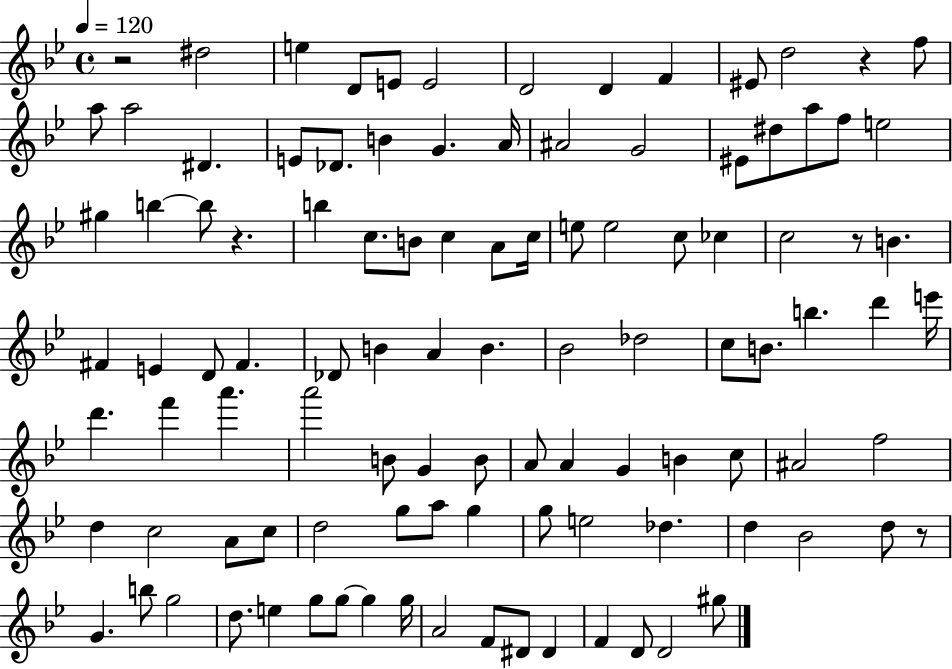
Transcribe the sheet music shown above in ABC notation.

X:1
T:
M:C
L:1/8
Q:1/4=120
K:Bb
z4 ^d4 | =e2 D =E =E4 | D4 D2 F2 | ^E d4 z2 f |
a a4 ^D3 | =E _D3/2 =B2 G3 A/2 | ^A4 G4 | ^E ^d a f =e4 |
^g2 =b2- =b z3 | =b2 c3/2 =B c2 A c/2 | =e =e4 c _c2 | c4 z =B3 |
^F2 =E2 D ^F3 | _D =B2 A2 =B3 | B4 _d4 | c =B3/2 =b3 d'2 =e'/2 |
d'3 f'2 a'3 | a'4 =B G2 =B | A A2 G2 =B2 c | ^A4 f4 |
d2 c4 A c | d4 g a g2 | g =e4 _d3 | d2 B4 d z |
G3 =b g4 | d3/2 =e2 g g- g2 g/2 | A4 F ^D ^D2 | F2 D D4 ^g |]